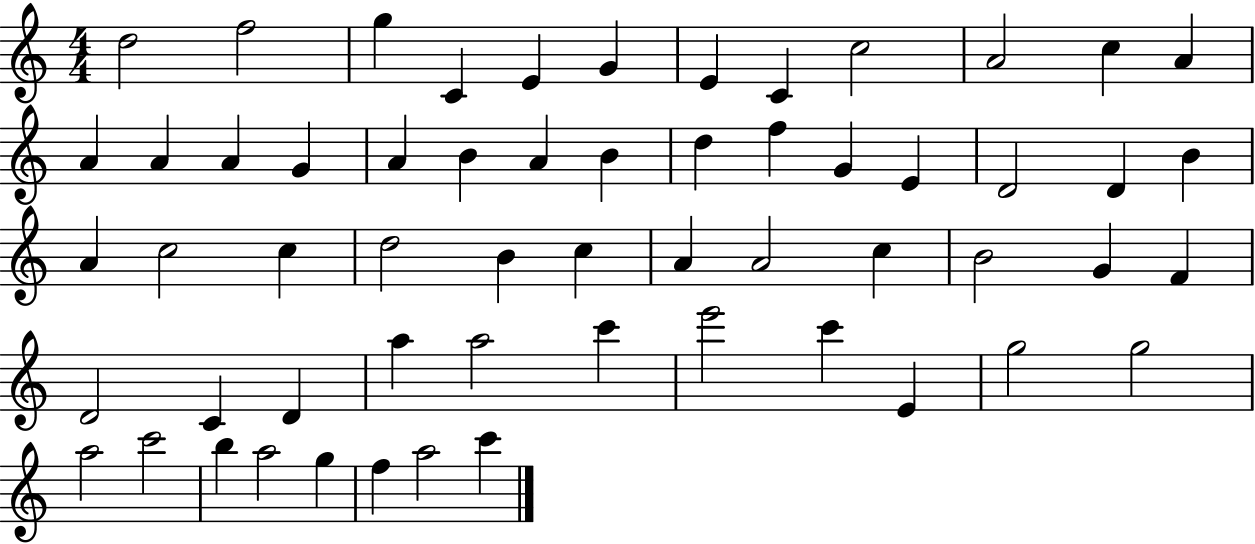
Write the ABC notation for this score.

X:1
T:
M:4/4
L:1/8
K:C
d4 f4 | g2 C2 E2 G2 | E2 C2 c4 | A4 c2 A2 |
A2 A2 A2 G2 | A2 B2 A2 B2 | d2 f2 G2 E2 | D4 D2 B2 |
A2 c4 c2 | d4 B2 c2 | A2 A4 c2 | B4 G2 F2 |
D4 C2 D2 | a2 a4 c'2 | e'4 c'2 E2 | g4 g4 |
a4 c'4 | b2 a4 g2 | f2 a4 c'2 |]